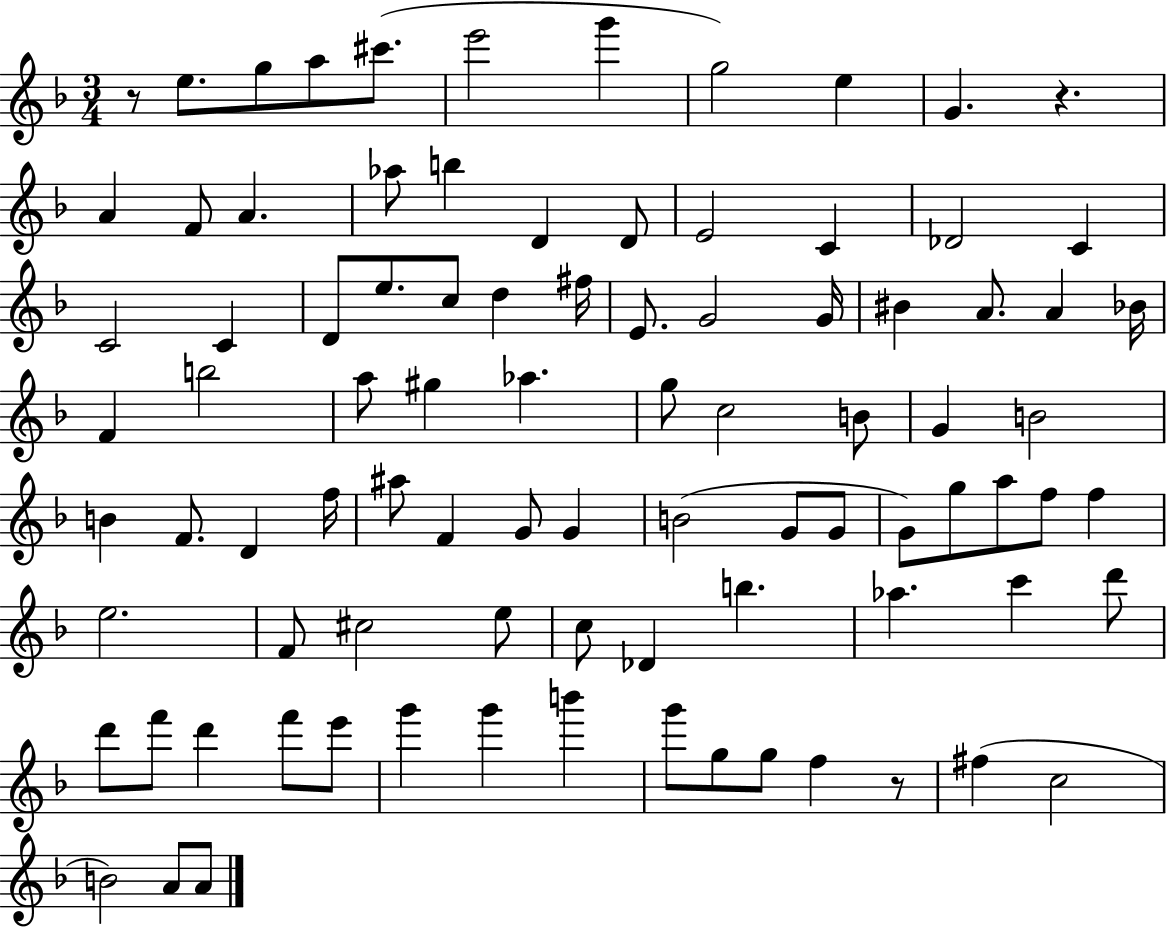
{
  \clef treble
  \numericTimeSignature
  \time 3/4
  \key f \major
  r8 e''8. g''8 a''8 cis'''8.( | e'''2 g'''4 | g''2) e''4 | g'4. r4. | \break a'4 f'8 a'4. | aes''8 b''4 d'4 d'8 | e'2 c'4 | des'2 c'4 | \break c'2 c'4 | d'8 e''8. c''8 d''4 fis''16 | e'8. g'2 g'16 | bis'4 a'8. a'4 bes'16 | \break f'4 b''2 | a''8 gis''4 aes''4. | g''8 c''2 b'8 | g'4 b'2 | \break b'4 f'8. d'4 f''16 | ais''8 f'4 g'8 g'4 | b'2( g'8 g'8 | g'8) g''8 a''8 f''8 f''4 | \break e''2. | f'8 cis''2 e''8 | c''8 des'4 b''4. | aes''4. c'''4 d'''8 | \break d'''8 f'''8 d'''4 f'''8 e'''8 | g'''4 g'''4 b'''4 | g'''8 g''8 g''8 f''4 r8 | fis''4( c''2 | \break b'2) a'8 a'8 | \bar "|."
}